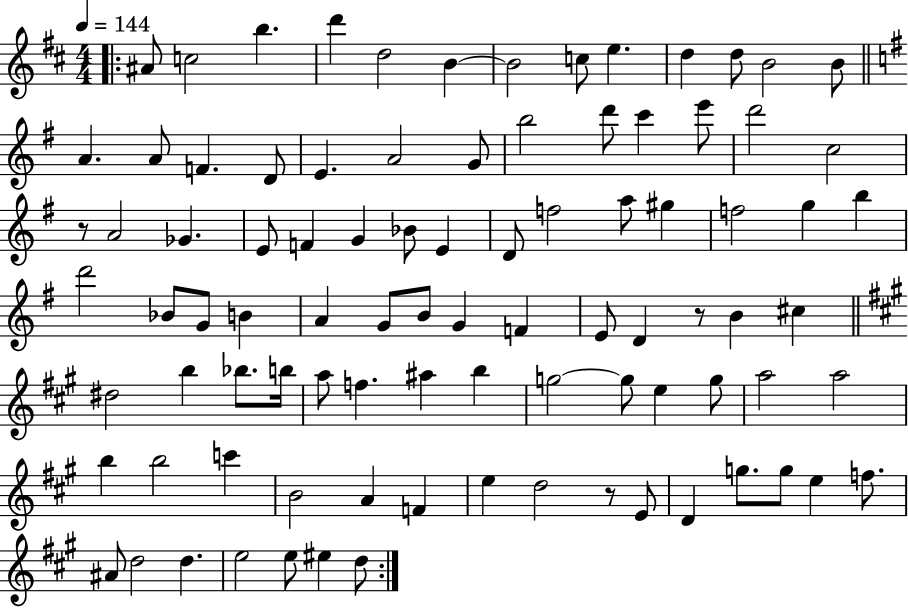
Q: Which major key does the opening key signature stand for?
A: D major